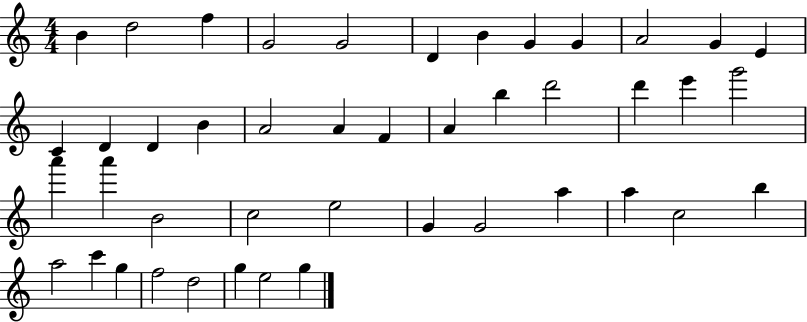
{
  \clef treble
  \numericTimeSignature
  \time 4/4
  \key c \major
  b'4 d''2 f''4 | g'2 g'2 | d'4 b'4 g'4 g'4 | a'2 g'4 e'4 | \break c'4 d'4 d'4 b'4 | a'2 a'4 f'4 | a'4 b''4 d'''2 | d'''4 e'''4 g'''2 | \break a'''4 a'''4 b'2 | c''2 e''2 | g'4 g'2 a''4 | a''4 c''2 b''4 | \break a''2 c'''4 g''4 | f''2 d''2 | g''4 e''2 g''4 | \bar "|."
}